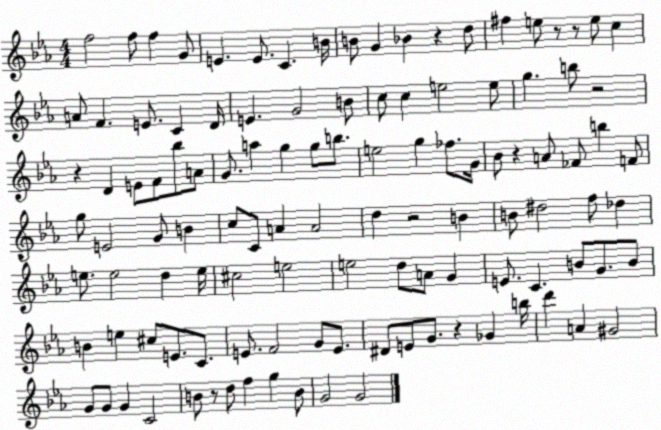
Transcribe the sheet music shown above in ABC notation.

X:1
T:
M:4/4
L:1/8
K:Eb
f4 f f2 G | =E3 =E3/2 C3 =B/2 | =B G2 _B2 z2 d | ^f2 =e z z =e c2 |
=A F3 =E3/2 C2 D/2 | =E3 G4 =B | c c2 =e4 =e | g3 =b z4 |
z2 D2 =E F b =A | G3/2 =a2 g2 g =b3/2 | =e4 g2 _f3/2 G/2 | B z2 =A _F =b2 =F |
g =E4 G =B2 | c C =A2 =A4 | d2 z4 =B2 | =B ^d4 f _d2 |
=e3/2 =e4 d2 =e/2 | ^c4 =e4 | =e4 d =A G2 | =E3/2 C3 =B G3/2 =B |
=B2 =e2 ^c =E3/2 =C3/2 | =E3/2 F4 G =E3/2 | ^D =E G3/2 z2 _G2 =b/2 | d'2 =A2 ^G4 |
G G G2 C4 | =B z d f2 g2 =B | G4 G4 |]